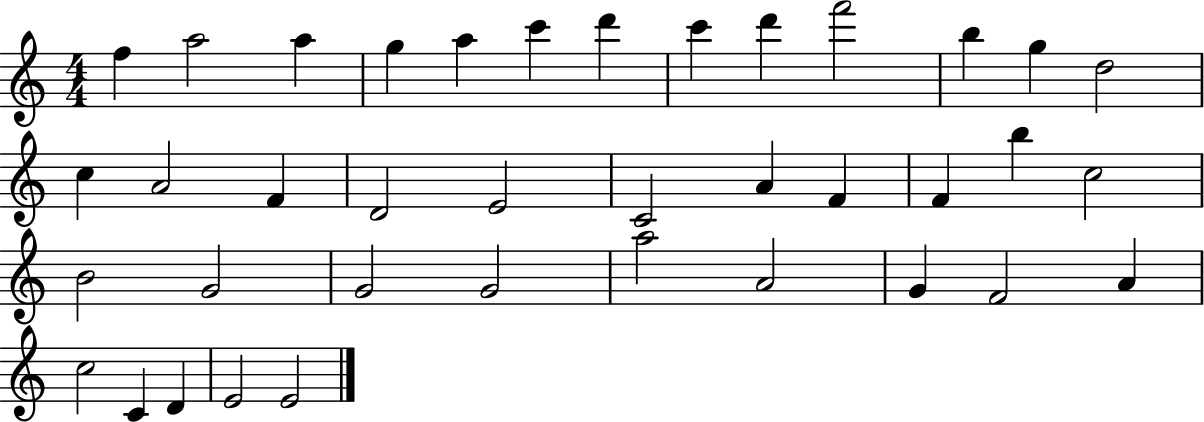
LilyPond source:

{
  \clef treble
  \numericTimeSignature
  \time 4/4
  \key c \major
  f''4 a''2 a''4 | g''4 a''4 c'''4 d'''4 | c'''4 d'''4 f'''2 | b''4 g''4 d''2 | \break c''4 a'2 f'4 | d'2 e'2 | c'2 a'4 f'4 | f'4 b''4 c''2 | \break b'2 g'2 | g'2 g'2 | a''2 a'2 | g'4 f'2 a'4 | \break c''2 c'4 d'4 | e'2 e'2 | \bar "|."
}